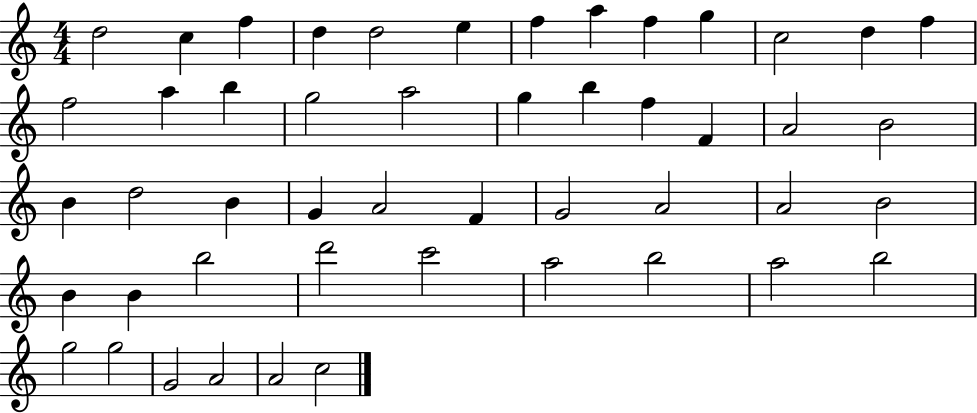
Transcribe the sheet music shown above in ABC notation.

X:1
T:
M:4/4
L:1/8
K:C
d4 c2 f2 | d2 d4 e2 | f2 a2 f2 g2 | c4 d2 f2 |
f4 a2 b2 | g4 a4 | g2 b2 f2 F2 | A4 B4 |
B2 d4 B2 | G2 A4 F2 | G4 A4 | A4 B4 |
B2 B2 b4 | d'4 c'4 | a4 b4 | a4 b4 |
g4 g4 | G4 A4 | A4 c4 |]